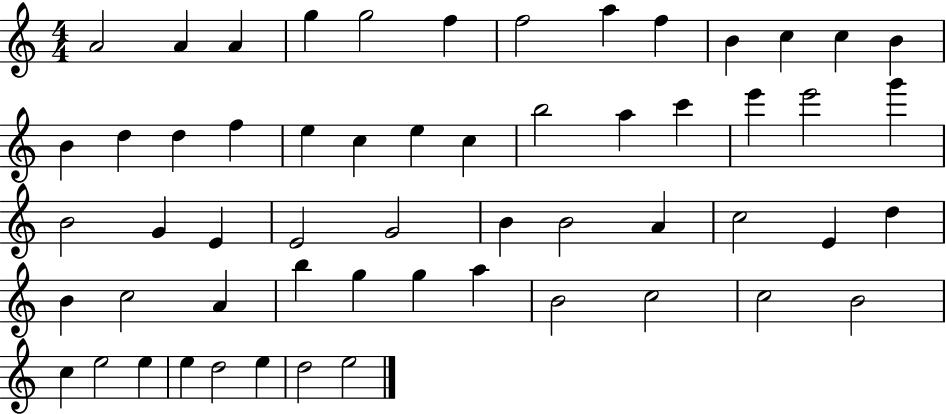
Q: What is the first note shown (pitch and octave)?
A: A4